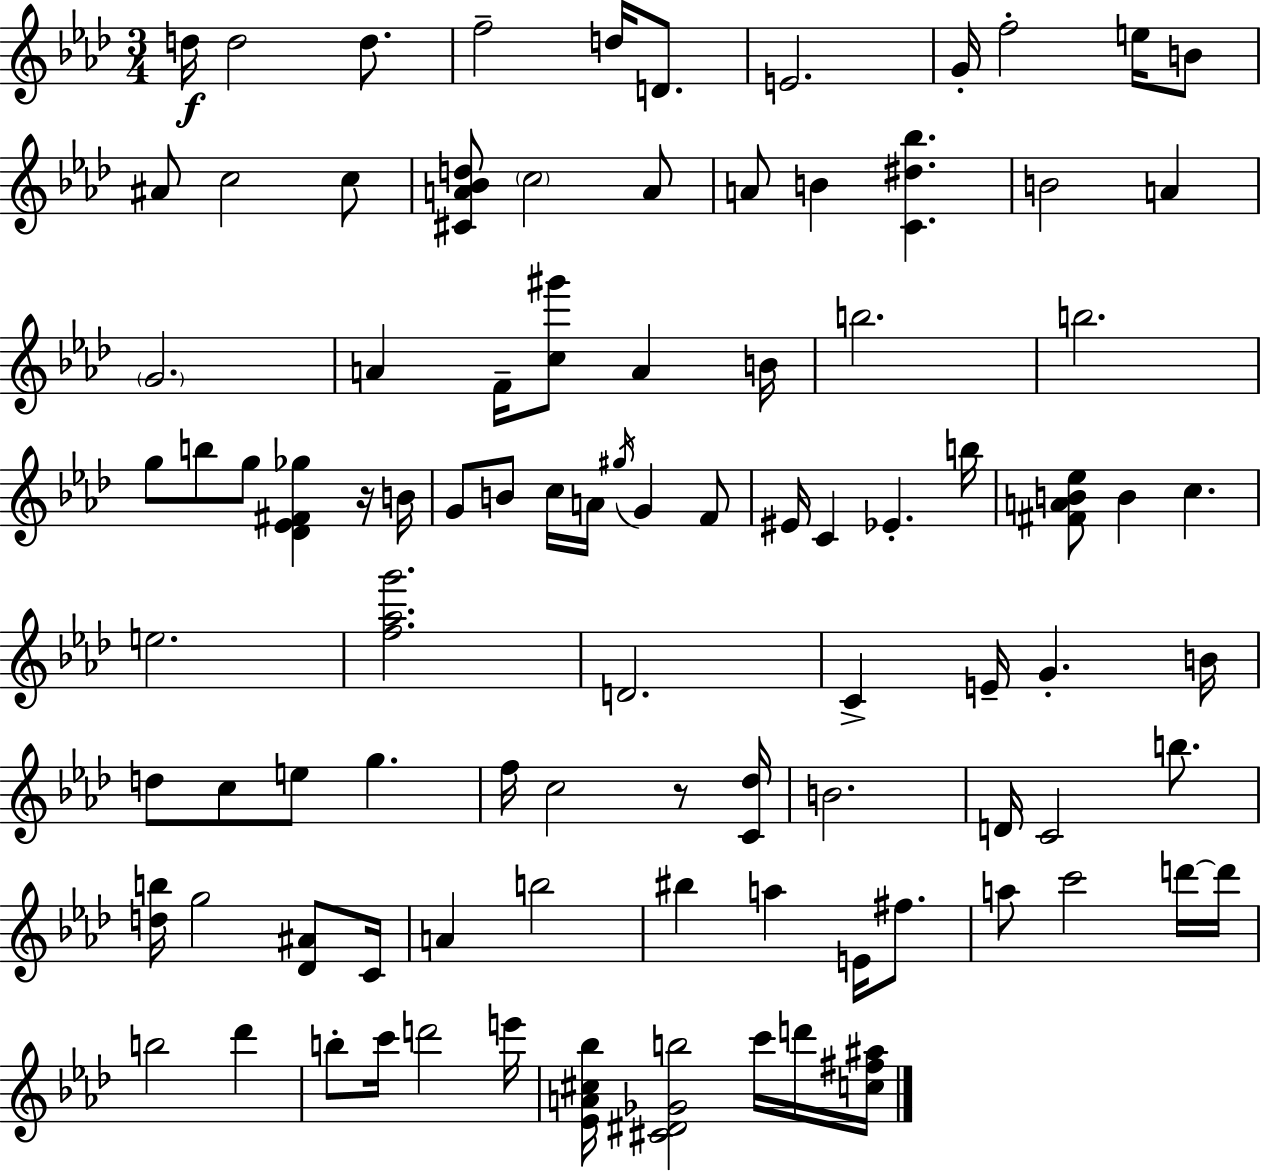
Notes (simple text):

D5/s D5/h D5/e. F5/h D5/s D4/e. E4/h. G4/s F5/h E5/s B4/e A#4/e C5/h C5/e [C#4,A4,Bb4,D5]/e C5/h A4/e A4/e B4/q [C4,D#5,Bb5]/q. B4/h A4/q G4/h. A4/q F4/s [C5,G#6]/e A4/q B4/s B5/h. B5/h. G5/e B5/e G5/e [Db4,Eb4,F#4,Gb5]/q R/s B4/s G4/e B4/e C5/s A4/s {G#5/s} G4/q F4/e E#4/s C4/q Eb4/q. B5/s [F#4,A4,B4,Eb5]/e B4/q C5/q. E5/h. [F5,Ab5,G6]/h. D4/h. C4/q E4/s G4/q. B4/s D5/e C5/e E5/e G5/q. F5/s C5/h R/e [C4,Db5]/s B4/h. D4/s C4/h B5/e. [D5,B5]/s G5/h [Db4,A#4]/e C4/s A4/q B5/h B#5/q A5/q E4/s F#5/e. A5/e C6/h D6/s D6/s B5/h Db6/q B5/e C6/s D6/h E6/s [Eb4,A4,C#5,Bb5]/s [C#4,D#4,Gb4,B5]/h C6/s D6/s [C5,F#5,A#5]/s